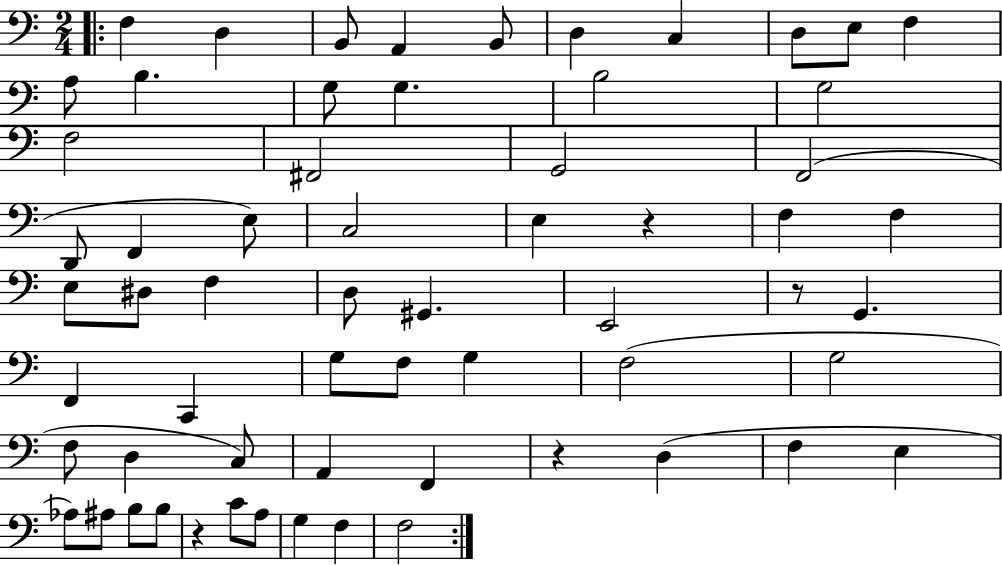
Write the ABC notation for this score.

X:1
T:
M:2/4
L:1/8
K:C clef=bass
|: F,2 D,2 | B,, A,,2 B,, | D,2 C,2 | D, E, F,2 |
A, B,3 | G, G,3 | B,4 | G,4 |
F,4 | ^F,,4 | G,,4 | (F,,4 |
D,, F,,2 E,) | C,4 | E,2 z2 | F,2 F,2 |
E, ^D, F,2 | D, ^G,,3 | E,,4 | z G,,3 |
F,,2 C,,2 | G, F, G,2 | (F,4 | G,4 |
F, D,2 C,) | A,,2 F,,2 | z2 (D,2 | F,2 E,2 |
_A,) ^A, B, B, | z2 C A, | G,2 F,2 | F,4 :|